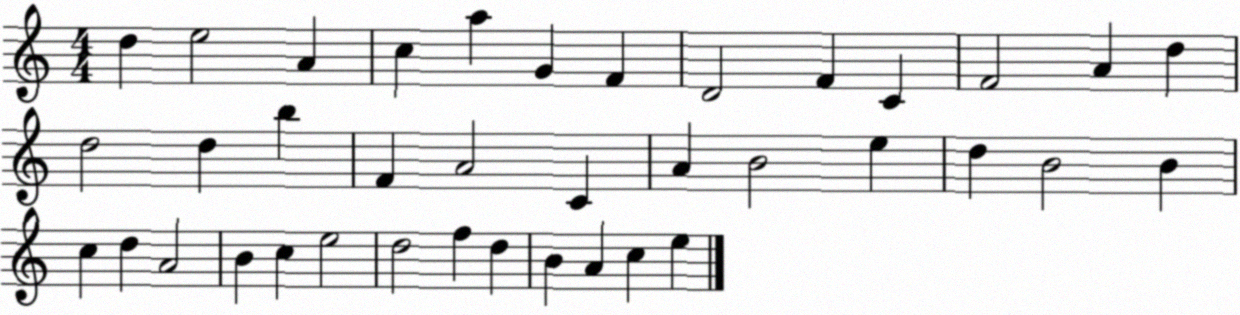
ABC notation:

X:1
T:
M:4/4
L:1/8
K:C
d2 e4 A2 | c2 a2 G2 F2 | D4 F2 C2 | F4 A2 d2 |
d4 d2 b2 | F2 A4 C2 | A2 B4 e2 | d2 B4 B2 |
c2 d2 A4 | B2 c2 e4 | d4 f2 d2 | B2 A2 c2 e2 |]